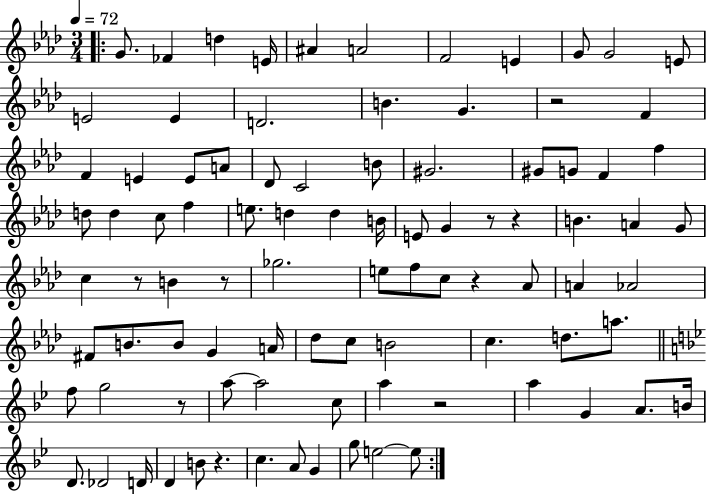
X:1
T:
M:3/4
L:1/8
Q:1/4=72
K:Ab
|: G3/2 _F2 =d2 =E/2 | ^A2 =A4 | F4 =E2 | G G4 =E |
=E4 =E2 | =D6 | =B3 G3 | z4 F2 |
F2 =E2 =E =A | D C4 =B | ^G6 | ^G =G F2 f2 |
=d =d2 c f2 | =e3/2 =d2 =d2 =B/2 | =E G2 z z2 | =B3 =A2 G |
c2 z =B2 z | _g6 | =e f c z2 A | =A2 _A4 |
^F =B3/2 =B G2 =A/2 | d c =B4 | c3 =d3/2 =a3/2 ||
K:Bb
f g4 z | a- a4 c | a2 z4 | a2 G2 A3/2 =B/2 |
D3/2 _D4 =D/2 | D2 =B z3 | c3 A G2 | g =e4- =e :|